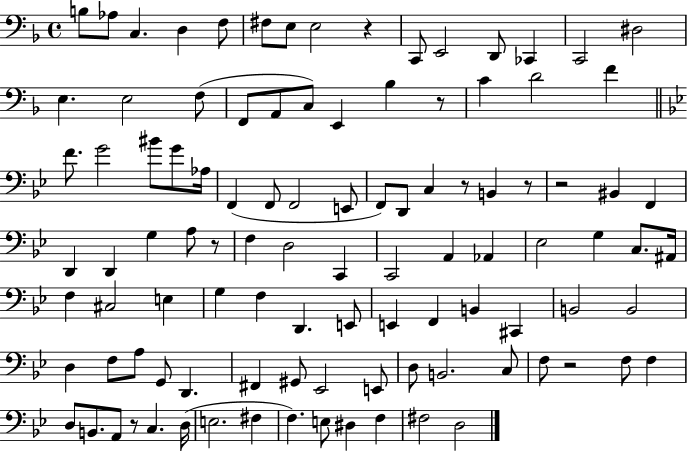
B3/e Ab3/e C3/q. D3/q F3/e F#3/e E3/e E3/h R/q C2/e E2/h D2/e Cb2/q C2/h D#3/h E3/q. E3/h F3/e F2/e A2/e C3/e E2/q Bb3/q R/e C4/q D4/h F4/q F4/e. G4/h B#4/e G4/e Ab3/s F2/q F2/e F2/h E2/e F2/e D2/e C3/q R/e B2/q R/e R/h B#2/q F2/q D2/q D2/q G3/q A3/e R/e F3/q D3/h C2/q C2/h A2/q Ab2/q Eb3/h G3/q C3/e. A#2/s F3/q C#3/h E3/q G3/q F3/q D2/q. E2/e E2/q F2/q B2/q C#2/q B2/h B2/h D3/q F3/e A3/e G2/e D2/q. F#2/q G#2/e Eb2/h E2/e D3/e B2/h. C3/e F3/e R/h F3/e F3/q D3/e B2/e. A2/e R/e C3/q. D3/s E3/h. F#3/q F3/q. E3/e D#3/q F3/q F#3/h D3/h